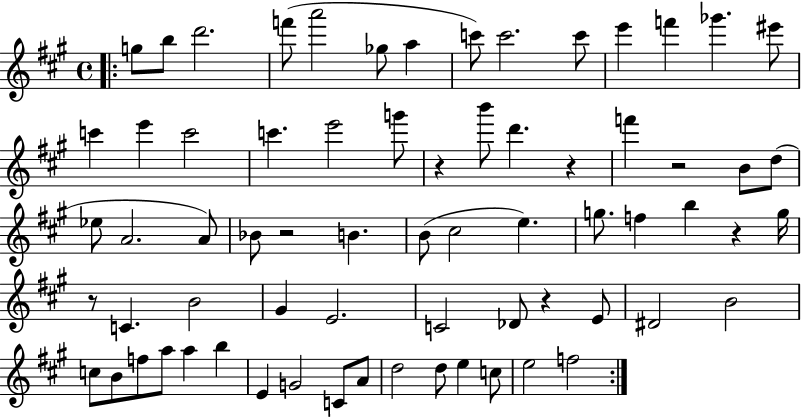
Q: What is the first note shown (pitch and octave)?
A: G5